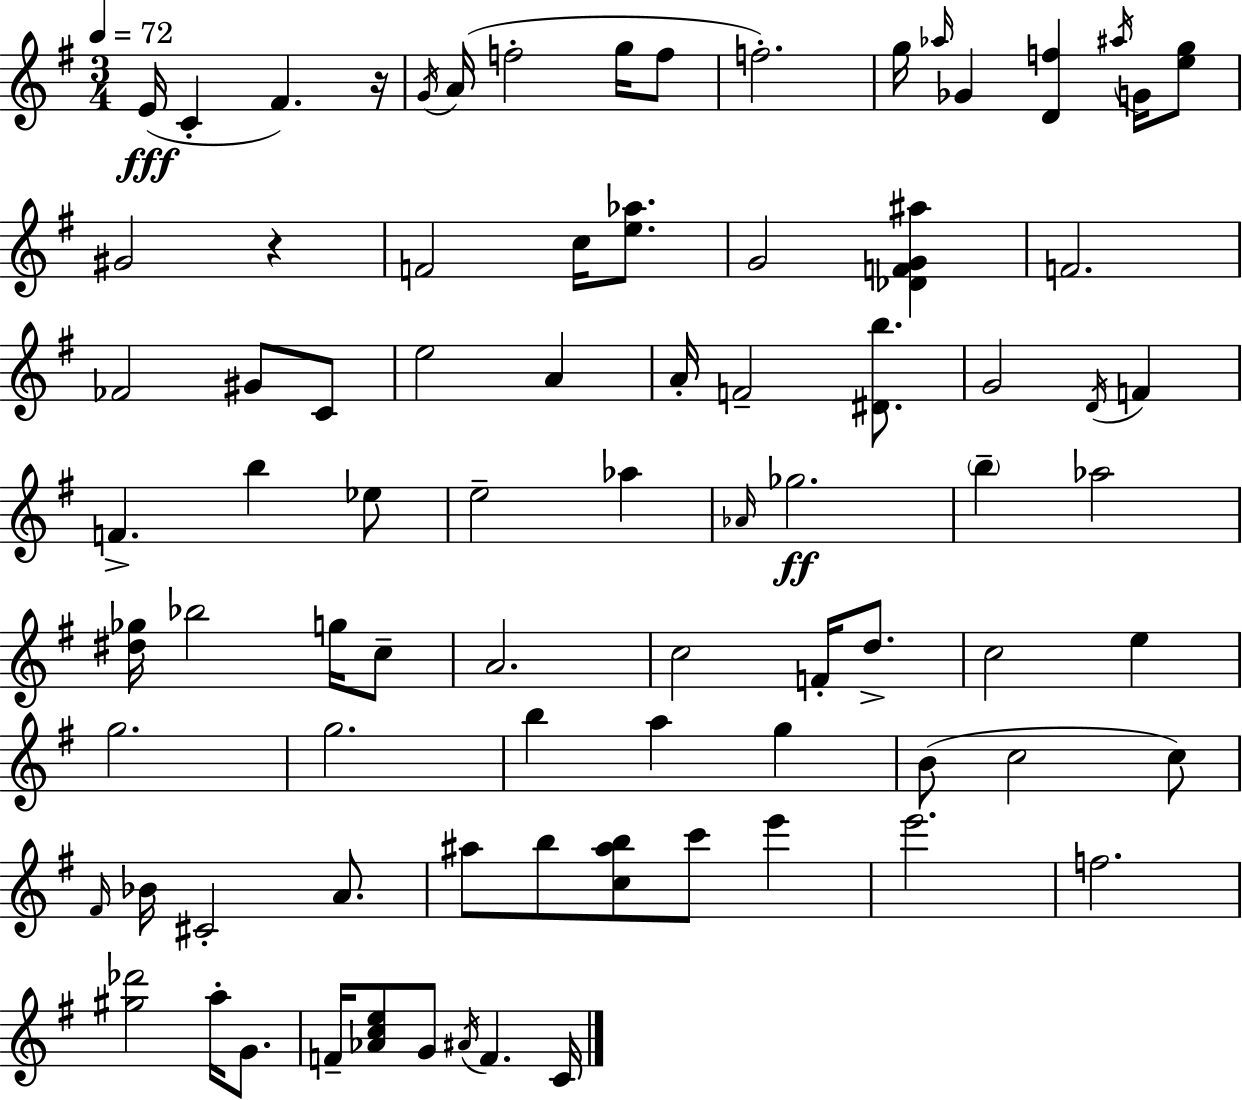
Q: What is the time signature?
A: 3/4